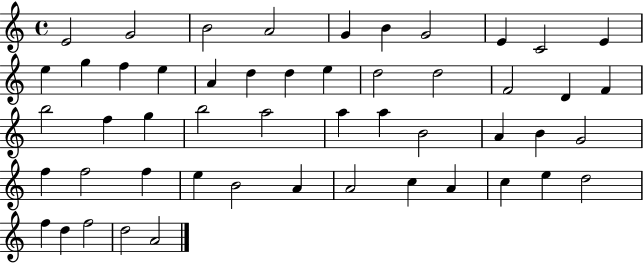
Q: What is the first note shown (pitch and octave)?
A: E4